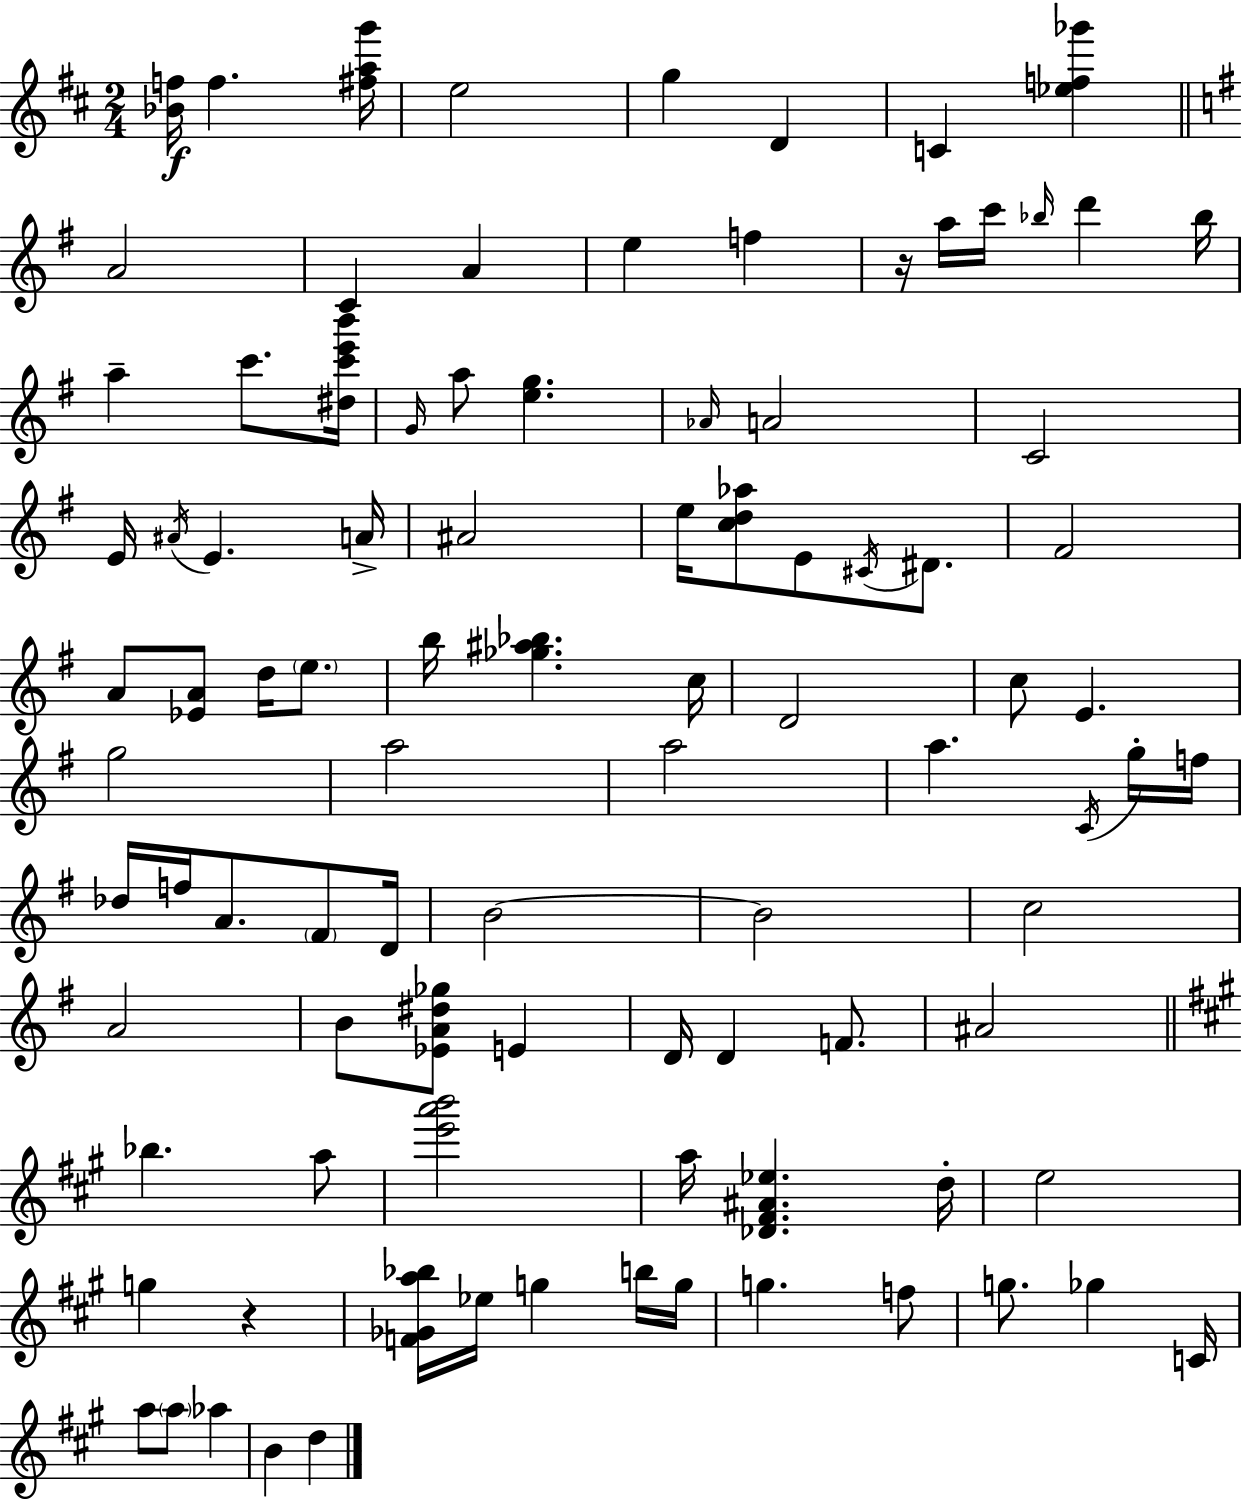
{
  \clef treble
  \numericTimeSignature
  \time 2/4
  \key d \major
  <bes' f''>16\f f''4. <fis'' a'' g'''>16 | e''2 | g''4 d'4 | c'4 <ees'' f'' ges'''>4 | \break \bar "||" \break \key e \minor a'2 | c'4 a'4 | e''4 f''4 | r16 a''16 c'''16 \grace { bes''16 } d'''4 bes''16 | \break a''4-- c'''8. <dis'' c''' e''' b'''>16 | \grace { g'16 } a''8 <e'' g''>4. | \grace { aes'16 } a'2 | c'2 | \break e'16 \acciaccatura { ais'16 } e'4. a'16-> | ais'2 | e''16 <c'' d'' aes''>8 e'8 \acciaccatura { cis'16 } dis'8. | fis'2 | \break a'8 <ees' a'>8 d''16 \parenthesize e''8. | b''16 <ges'' ais'' bes''>4. c''16 | d'2 | c''8 e'4. | \break g''2 | a''2 | a''2 | a''4. \acciaccatura { c'16 } g''16-. f''16 | \break des''16 f''16 a'8. \parenthesize fis'8 d'16 | b'2~ | b'2 | c''2 | \break a'2 | b'8 <ees' a' dis'' ges''>8 e'4 | d'16 d'4 f'8. | ais'2 | \break \bar "||" \break \key a \major bes''4. a''8 | <e''' a''' b'''>2 | a''16 <des' fis' ais' ees''>4. d''16-. | e''2 | \break g''4 r4 | <f' ges' a'' bes''>16 ees''16 g''4 b''16 g''16 | g''4. f''8 | g''8. ges''4 c'16 | \break a''8 \parenthesize a''8 aes''4 | b'4 d''4 | \bar "|."
}